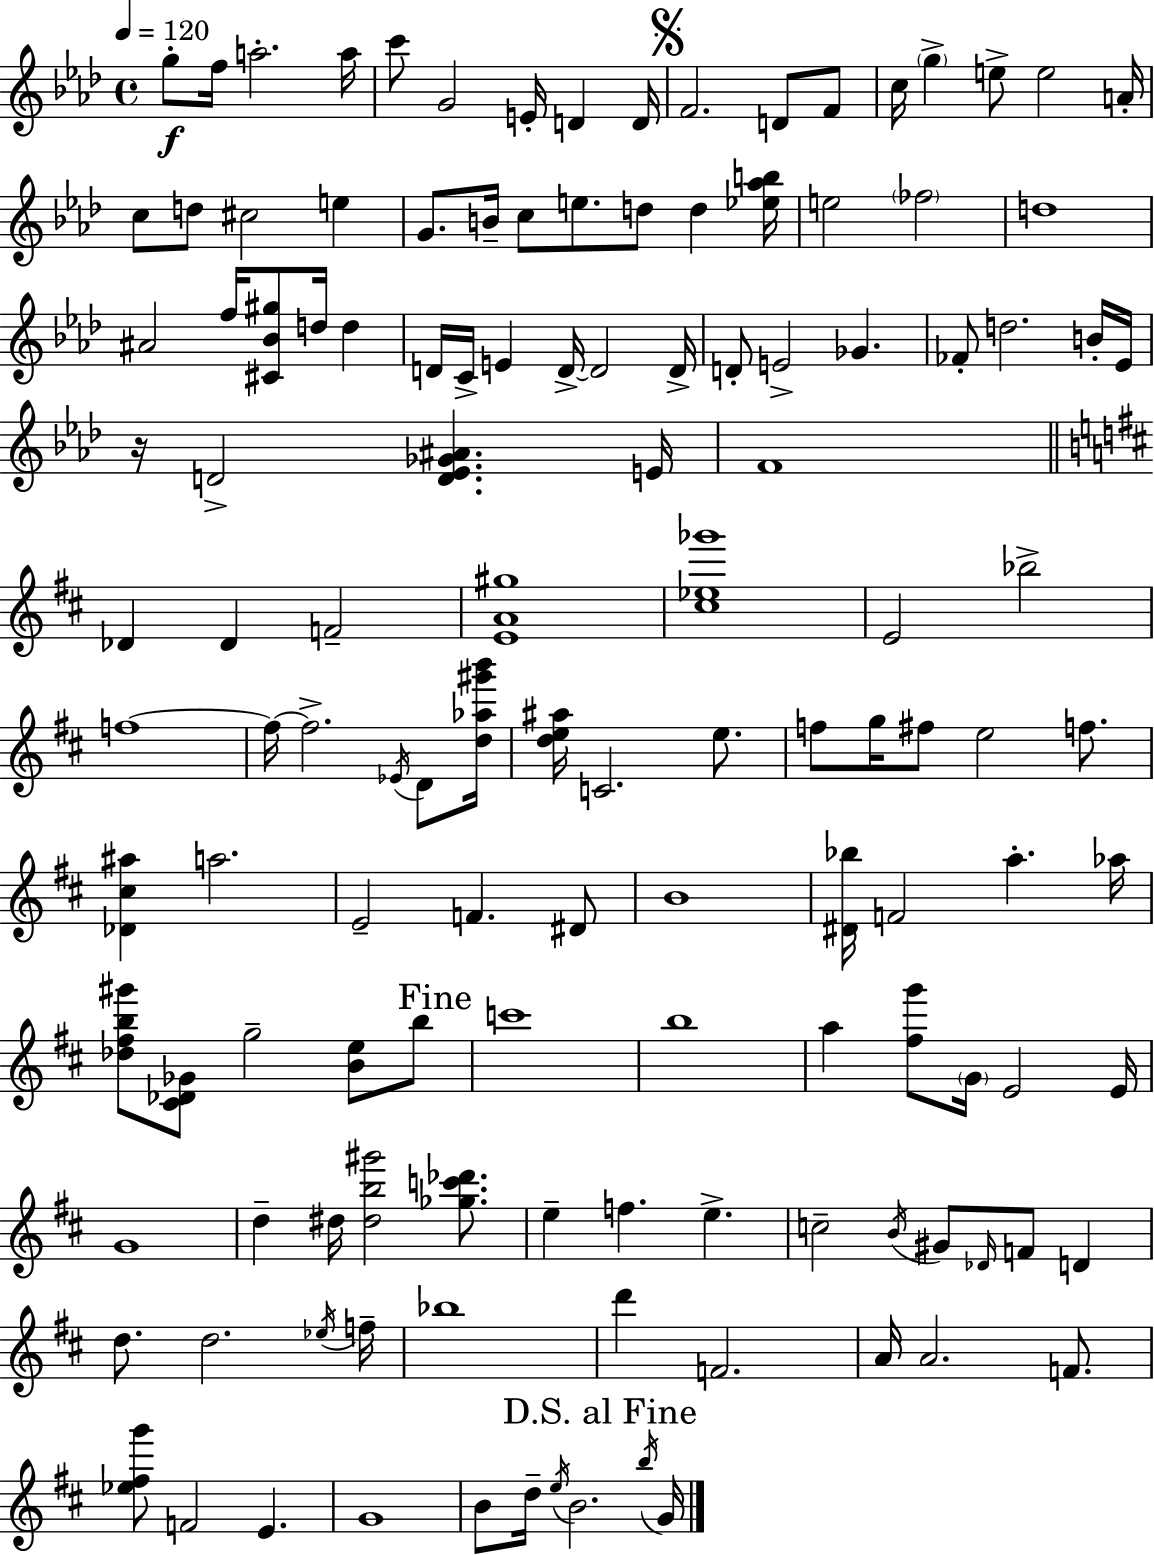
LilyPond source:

{
  \clef treble
  \time 4/4
  \defaultTimeSignature
  \key f \minor
  \tempo 4 = 120
  g''8-.\f f''16 a''2.-. a''16 | c'''8 g'2 e'16-. d'4 d'16 | \mark \markup { \musicglyph "scripts.segno" } f'2. d'8 f'8 | c''16 \parenthesize g''4-> e''8-> e''2 a'16-. | \break c''8 d''8 cis''2 e''4 | g'8. b'16-- c''8 e''8. d''8 d''4 <ees'' aes'' b''>16 | e''2 \parenthesize fes''2 | d''1 | \break ais'2 f''16 <cis' bes' gis''>8 d''16 d''4 | d'16 c'16-> e'4 d'16->~ d'2 d'16-> | d'8-. e'2-> ges'4. | fes'8-. d''2. b'16-. ees'16 | \break r16 d'2-> <d' ees' ges' ais'>4. e'16 | f'1 | \bar "||" \break \key d \major des'4 des'4 f'2-- | <e' a' gis''>1 | <cis'' ees'' ges'''>1 | e'2 bes''2-> | \break f''1~ | f''16~ f''2.-> \acciaccatura { ees'16 } d'8 <d'' aes'' gis''' b'''>16 | <d'' e'' ais''>16 c'2. e''8. | f''8 g''16 fis''8 e''2 f''8. | \break <des' cis'' ais''>4 a''2. | e'2-- f'4. dis'8 | b'1 | <dis' bes''>16 f'2 a''4.-. aes''16 | \break <des'' fis'' b'' gis'''>8 <cis' des' ges'>8 g''2-- <b' e''>8 b''8 | \once \override Score.RehearsalMark.break-visibility = #begin-of-line-invisible \once \override Score.RehearsalMark.self-alignment-X = #RIGHT \mark "Fine" c'''1 | b''1 | a''4 <fis'' g'''>8 \parenthesize g'16 e'2 e'16 | \break g'1 | d''4-- dis''16 <dis'' b'' gis'''>2 <ges'' c''' des'''>8. | e''4-- f''4. e''4.-> | c''2-- \acciaccatura { b'16 } gis'8 \grace { des'16 } f'8 d'4 | \break d''8. d''2. \acciaccatura { ees''16 } f''16-- | bes''1 | d'''4 f'2. | a'16 a'2. f'8. | \break <ees'' fis'' g'''>8 f'2 e'4. | g'1 | b'8 d''16-- \acciaccatura { e''16 } b'2. \acciaccatura { b''16 } g'16 | \once \override Score.RehearsalMark.break-visibility = #begin-of-line-invisible \once \override Score.RehearsalMark.self-alignment-X = #RIGHT \mark "D.S. al Fine" \bar "|."
}